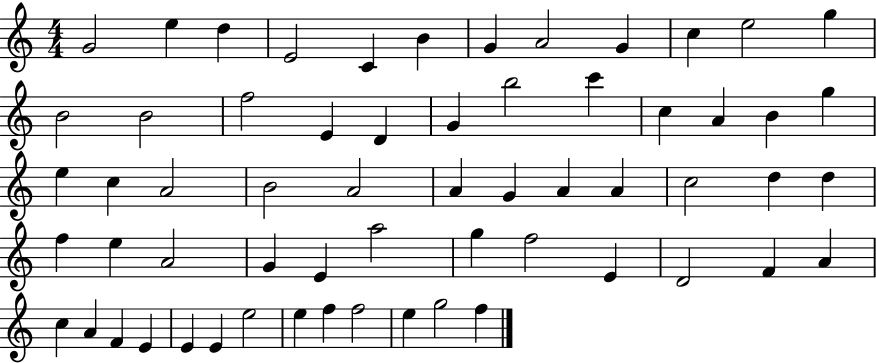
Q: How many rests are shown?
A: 0